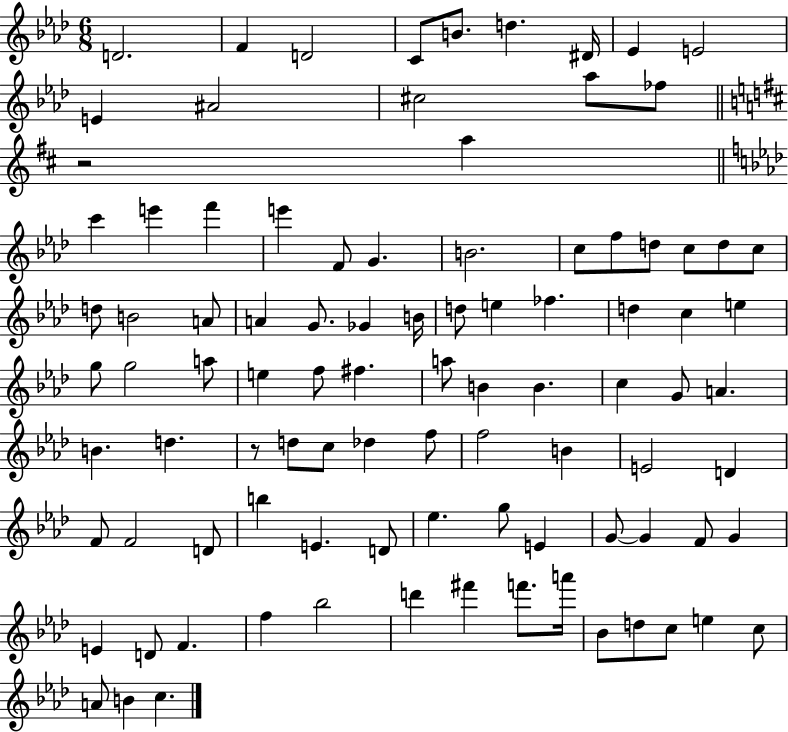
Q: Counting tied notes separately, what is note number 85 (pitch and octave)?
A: A6